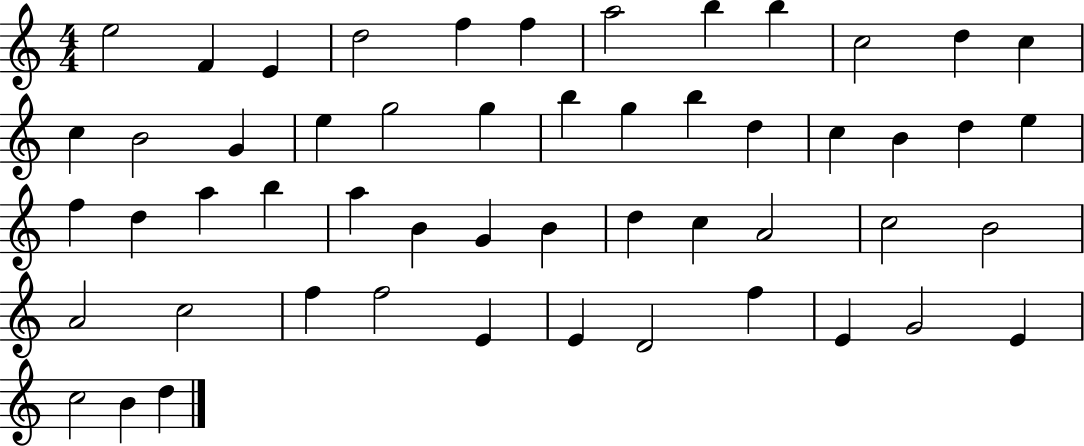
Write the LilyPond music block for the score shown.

{
  \clef treble
  \numericTimeSignature
  \time 4/4
  \key c \major
  e''2 f'4 e'4 | d''2 f''4 f''4 | a''2 b''4 b''4 | c''2 d''4 c''4 | \break c''4 b'2 g'4 | e''4 g''2 g''4 | b''4 g''4 b''4 d''4 | c''4 b'4 d''4 e''4 | \break f''4 d''4 a''4 b''4 | a''4 b'4 g'4 b'4 | d''4 c''4 a'2 | c''2 b'2 | \break a'2 c''2 | f''4 f''2 e'4 | e'4 d'2 f''4 | e'4 g'2 e'4 | \break c''2 b'4 d''4 | \bar "|."
}